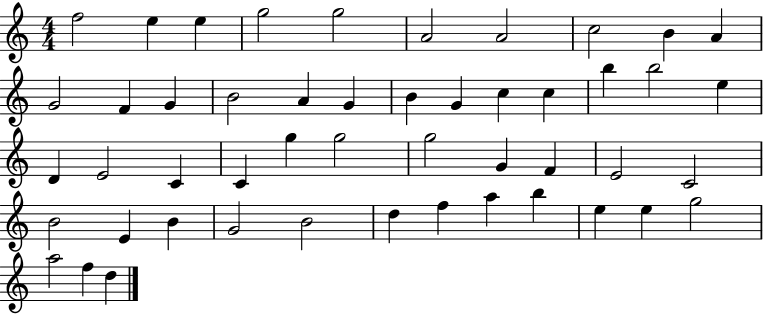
X:1
T:
M:4/4
L:1/8
K:C
f4 e2 e2 | g4 g4 | A4 A4 | c4 B2 A2 |
G4 F2 G2 | B4 A2 G2 | B2 G2 c2 c2 | b2 b4 e2 |
D2 E4 C2 | C2 g2 g4 | g4 G2 F2 | E4 C4 |
B4 E2 B2 | G4 B4 | d2 f2 a2 b2 | e2 e2 g4 |
a4 f2 d2 |]